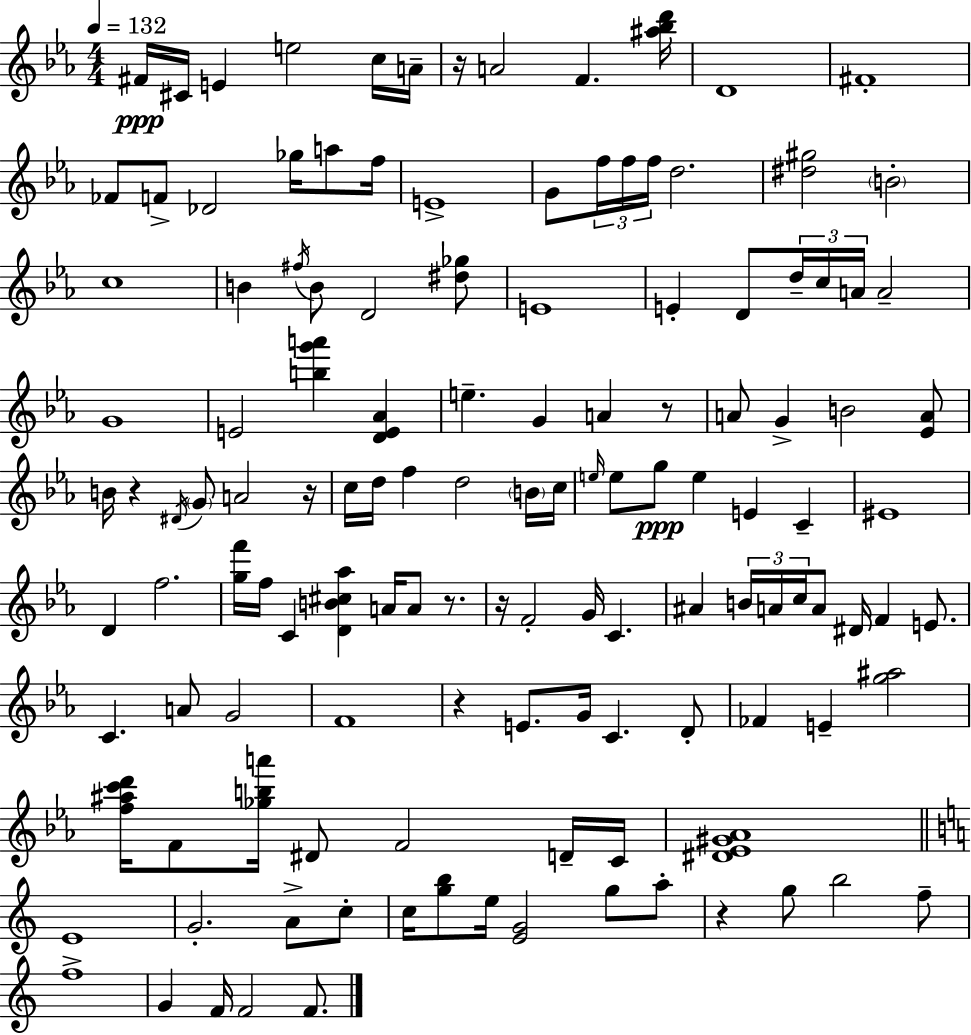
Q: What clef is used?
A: treble